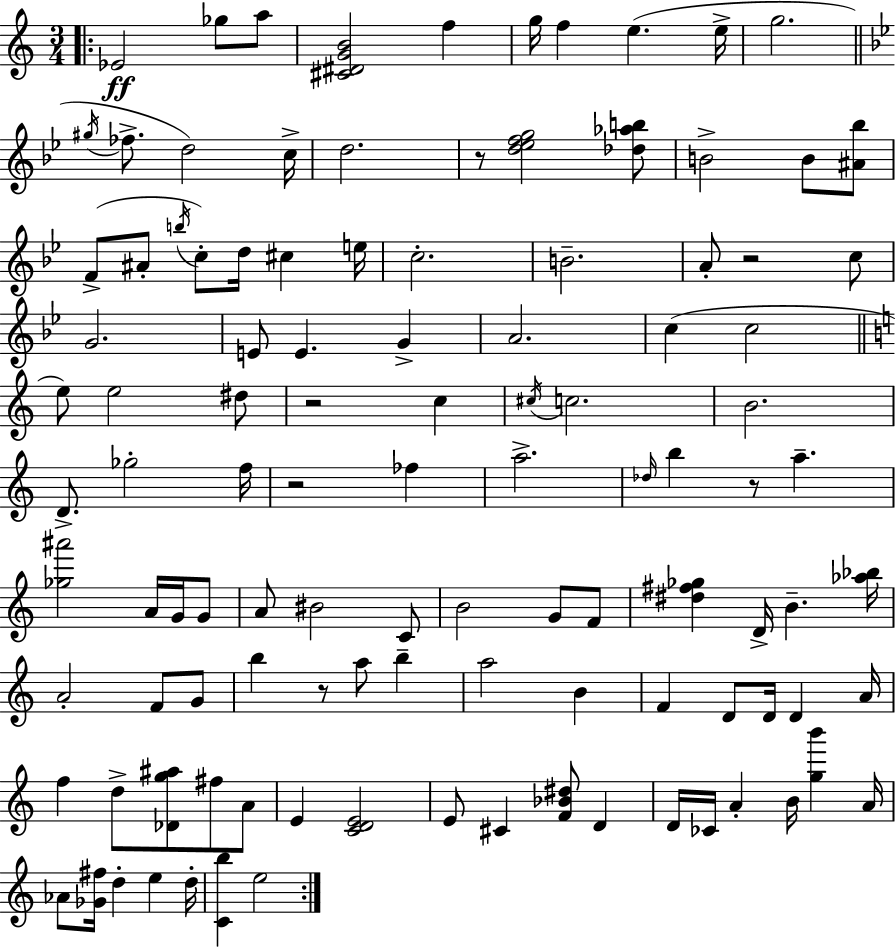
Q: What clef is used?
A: treble